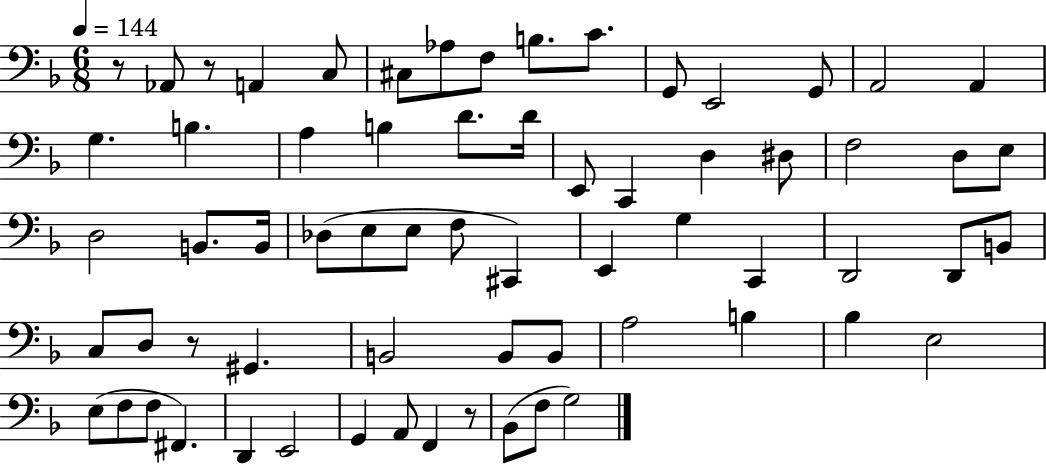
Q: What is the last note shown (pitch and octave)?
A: G3